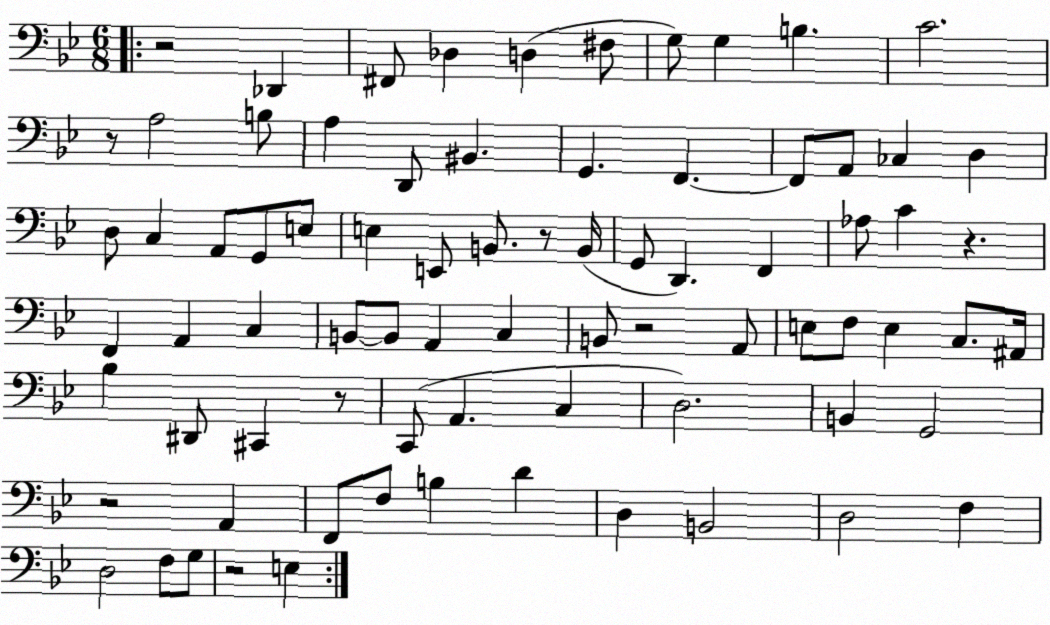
X:1
T:
M:6/8
L:1/8
K:Bb clef=bass
|: z4 _D,,2 | ^F,, _D,2 (=D,2 ^F, | G,) G,2 =B,3 | C6 |
z A,4 =B, | A,2 D,, ^B,,3 | G,,3 F,,3- | F,, A,, _C,2 D,2 |
D, C,2 A,, G,, =E, | =E,2 =E,, =B,,3/2 z (=B,,/2 | G,, D,,3) F,,2 | _A, C2 z3 |
F,,2 A,,2 C,2 | =B,,- =B,, A,,2 C,2 | =B,, z4 A,, | =E, F, =E,2 C,3/2 ^A,,/2 |
B,2 ^D,, ^C,,2 z | (C,, A,,3 C,2 | D,6) | =B,,2 G,,4 |
z4 A,,2 | F,, F, =B,2 D2 | D,2 =B,,4 | D,4 F,2 |
D,4 F, G, | z4 =E,2 :|